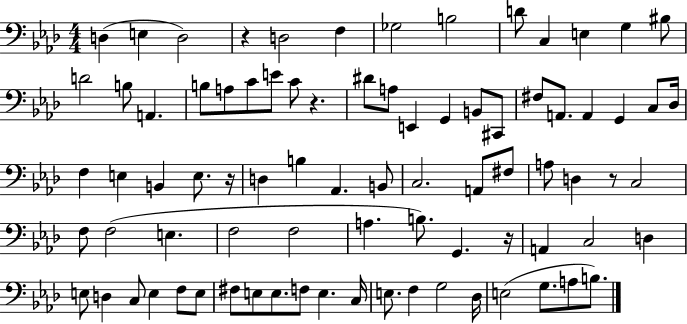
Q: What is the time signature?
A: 4/4